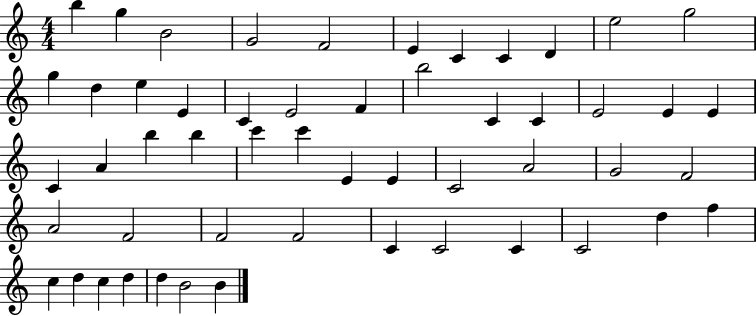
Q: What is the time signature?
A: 4/4